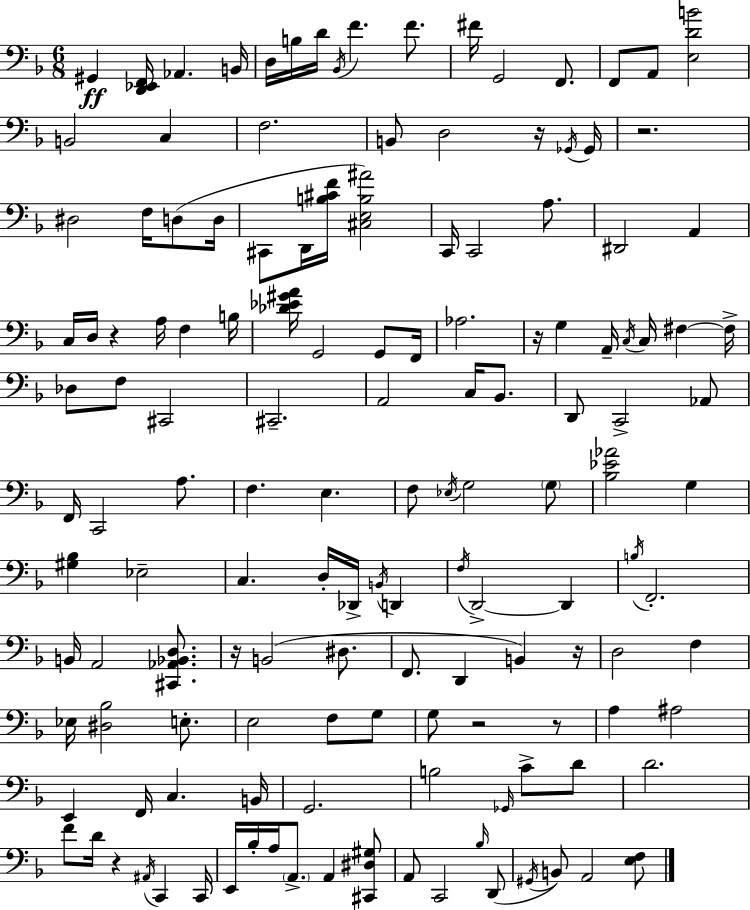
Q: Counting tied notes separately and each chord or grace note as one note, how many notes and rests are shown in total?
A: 142